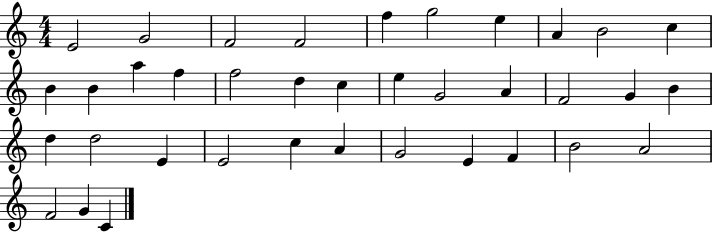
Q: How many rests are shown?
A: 0